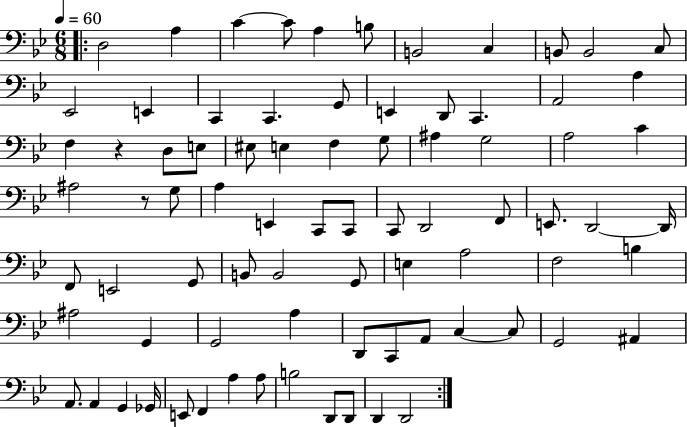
D3/h A3/q C4/q C4/e A3/q B3/e B2/h C3/q B2/e B2/h C3/e Eb2/h E2/q C2/q C2/q. G2/e E2/q D2/e C2/q. A2/h A3/q F3/q R/q D3/e E3/e E#3/e E3/q F3/q G3/e A#3/q G3/h A3/h C4/q A#3/h R/e G3/e A3/q E2/q C2/e C2/e C2/e D2/h F2/e E2/e. D2/h D2/s F2/e E2/h G2/e B2/e B2/h G2/e E3/q A3/h F3/h B3/q A#3/h G2/q G2/h A3/q D2/e C2/e A2/e C3/q C3/e G2/h A#2/q A2/e. A2/q G2/q Gb2/s E2/e F2/q A3/q A3/e B3/h D2/e D2/e D2/q D2/h